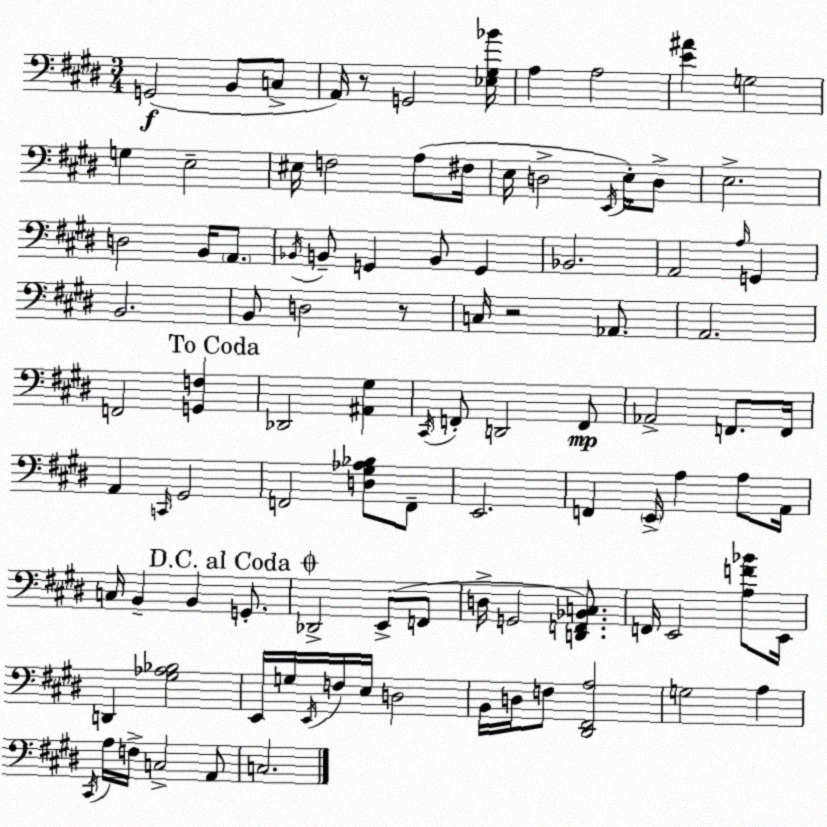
X:1
T:
M:3/4
L:1/8
K:E clef=bass
(!f!=G,,4 B,, !accent!=C, | A,,/2) z =G,,4 [_E,^G,_B]/2 | A,2 A,4 | [E^A]2 =G,4 |
=G,2 !tenuto!E,4 | ^E,/2 =F,4 (A, ^F,/2 | E,/2 !accent!=D,4 {/E,,/2} .E,/2) !accent!=D, | !accent!E,6 |
=D,4 B,,/2 A,,3/2 | {/_B,,/2} !tenuto!=B,, =G,,2 =B,, =G,,2 | _B,,6 | A,,4 {A,/2} =G,,2 |
B,,6 | B,, =D,4 z | =C,/2 z4 _A,,3/2 | A,,6 |
=F,,4 [=G,,=F,]2 "^To Coda"| _D,,4 [^A,,G,]2 | {/C,,/2} .=F,, =D,,4 !mp!=F,, | !accent!_A,,4 =F,,3/2 =F,,/2 |
A,,2 {=C,,/2} G,,4 | =F,,4 [=D,G,_A,_B,] !tenuto!=F,, | E,,6 | =F,,2 !accent!E,,/2 A,2 A, A,,/2 |
=C,/2 !tenuto!B,,2 B,,2 .=G,,3/2 "^D.C. al Coda"| !coda!!accent!_D,,4 (!accent!E,, =F,, | !accent!=D,/2 =G,,4 [=D,,=F,,_B,,=C,]3/2) | =F,,/2 E,,4 [A,=F_B] E,,/2 |
=D,,2 [G,_A,_B,]4 | E,,/2 =G,/2 {/E,,/2} =F,/2 E,/2 =D,4 | B,,/2 =D,/2 =F, [^D,,^F,,A,]4 | =G,4 A,2 |
{/C,,/2} A,/2 !accent!=F,/2 !accent!=C,4 A,, | =C,6 |]